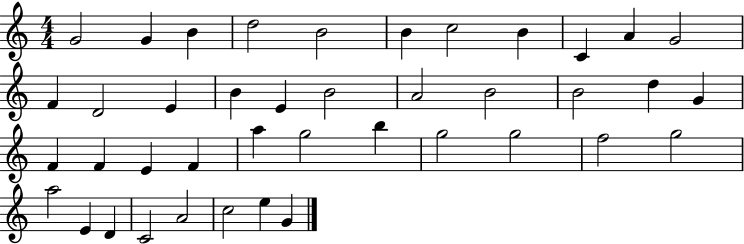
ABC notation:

X:1
T:
M:4/4
L:1/8
K:C
G4 G2 B2 | d4 B4 | B2 c4 B2 | C2 A2 G4 |
F2 D4 E2 | B2 E2 B4 | A4 B4 | B4 d2 G2 |
F2 F2 E2 F2 | a2 g4 b2 | g4 g4 | f4 g4 |
a4 E2 D2 | C4 A4 | c4 e2 G2 |]